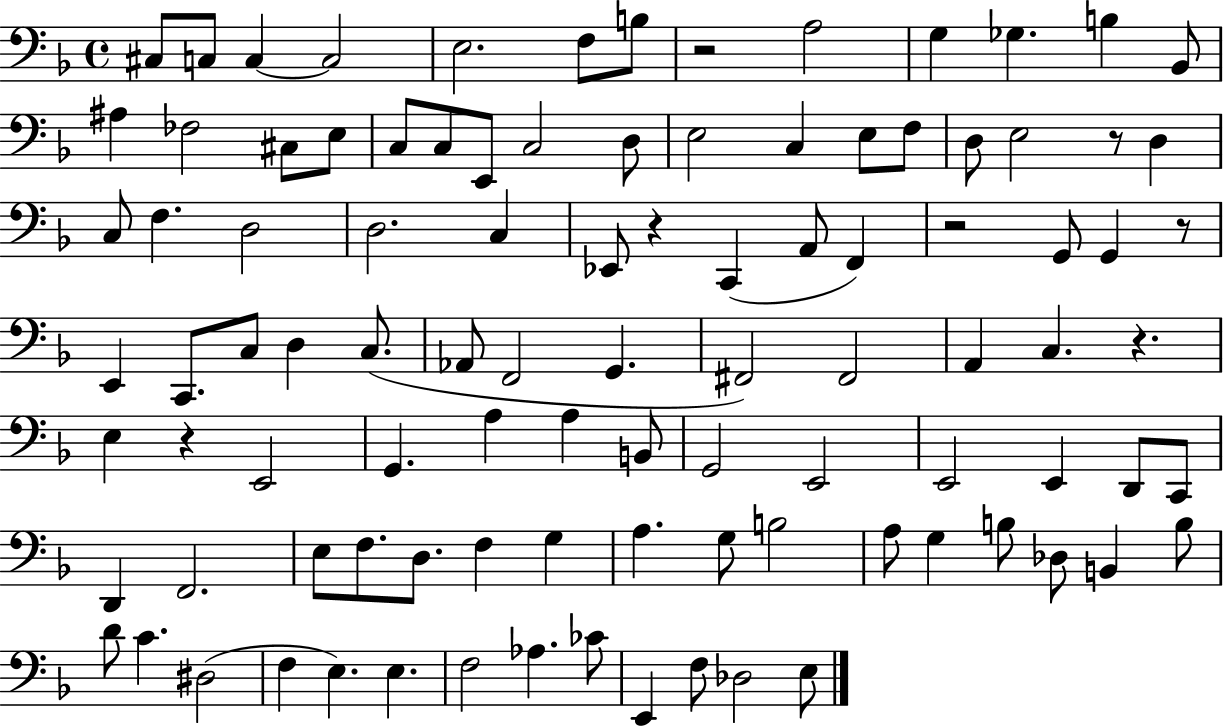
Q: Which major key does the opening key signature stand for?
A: F major